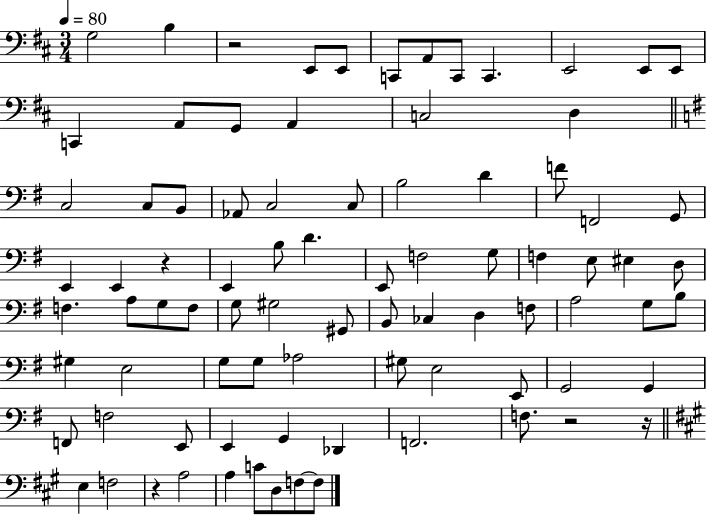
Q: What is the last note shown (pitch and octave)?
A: F3